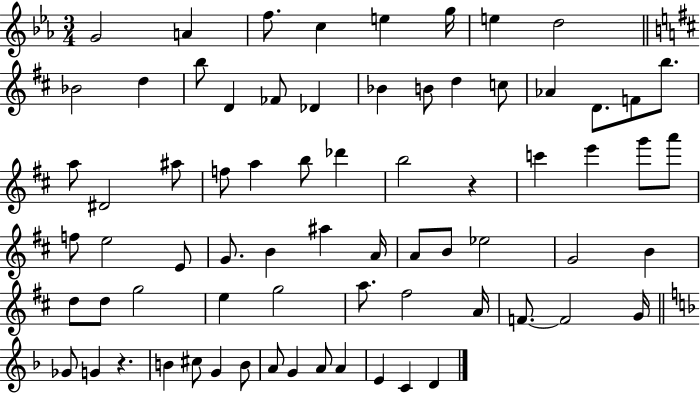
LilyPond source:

{
  \clef treble
  \numericTimeSignature
  \time 3/4
  \key ees \major
  g'2 a'4 | f''8. c''4 e''4 g''16 | e''4 d''2 | \bar "||" \break \key d \major bes'2 d''4 | b''8 d'4 fes'8 des'4 | bes'4 b'8 d''4 c''8 | aes'4 d'8. f'8 b''8. | \break a''8 dis'2 ais''8 | f''8 a''4 b''8 des'''4 | b''2 r4 | c'''4 e'''4 g'''8 a'''8 | \break f''8 e''2 e'8 | g'8. b'4 ais''4 a'16 | a'8 b'8 ees''2 | g'2 b'4 | \break d''8 d''8 g''2 | e''4 g''2 | a''8. fis''2 a'16 | f'8.~ f'2 g'16 | \break \bar "||" \break \key f \major ges'8 g'4 r4. | b'4 cis''8 g'4 b'8 | a'8 g'4 a'8 a'4 | e'4 c'4 d'4 | \break \bar "|."
}